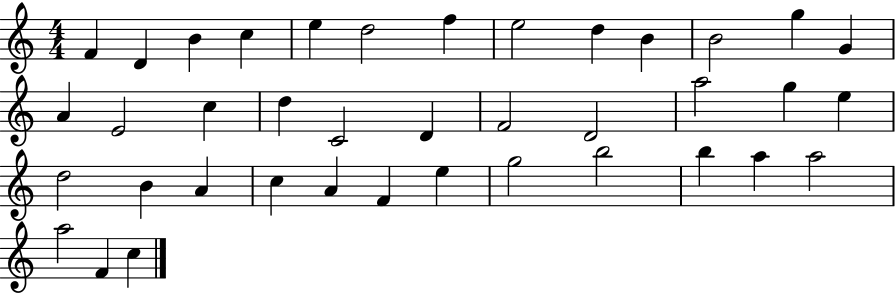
X:1
T:
M:4/4
L:1/8
K:C
F2 D2 B2 c2 | e2 d4 f2 | e4 d2 B2 | B4 g2 G2 |
A2 E4 c2 | d2 C4 D2 | F4 D4 | a4 g2 e2 |
d4 B2 A2 | c2 A2 F2 e2 | g4 b4 | b2 a2 a4 |
a4 F2 c2 |]